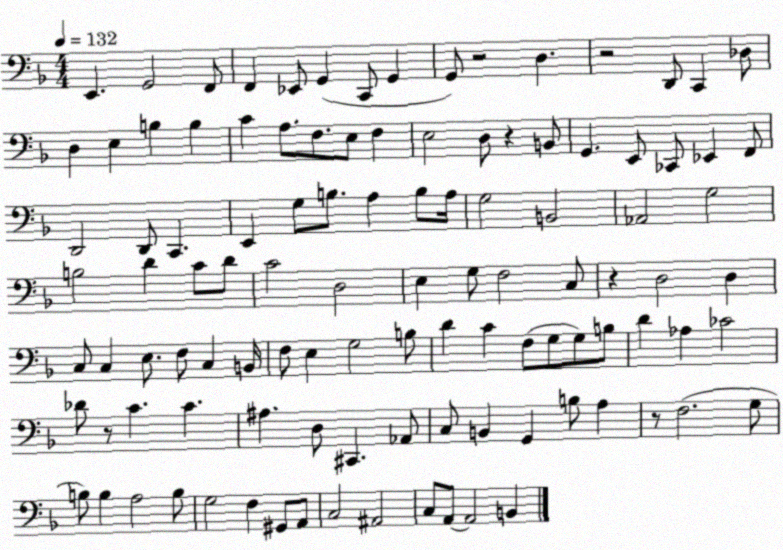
X:1
T:
M:4/4
L:1/8
Q:1/4=132
K:F clef=bass
E,,3 G,,4 F,, | F,,2 _E,, (G,,2 C,, G,,2 | G,,) z4 D,3 | z4 D,, C,,2 _D, |
D,2 E,2 =B,2 =B,2 | C2 A,3/2 F,3/2 E, F,2 | E,4 D, z2 =B,, | G,,3 E,, _C,, _E,,2 F,, |
D,,4 D,, C,,3 | E,,2 G, =B,3/2 A,2 =B, A,/2 | G,4 =B,,4 | _A,,4 G,4 |
=B,4 D2 C D | C4 D,4 | E,2 G, F,4 C, | z2 D,4 D,2 |
C, C,2 E,3/2 F, C,2 =B,,/2 | F, E,2 G,4 =B, | D2 C2 (F, G, G,) =B, | D2 _A,2 _C4 |
_D z C3 C3 | ^A,3 D, ^C,,3 _A,, | C, =B,,2 G,,2 =B, A,2 | z (F,6 G, |
=B,) =B,2 A,4 =B, | G,4 F,2 ^G,, A,, | C,4 ^A,,4 | C, A,,- A,,4 =B,,2 |]